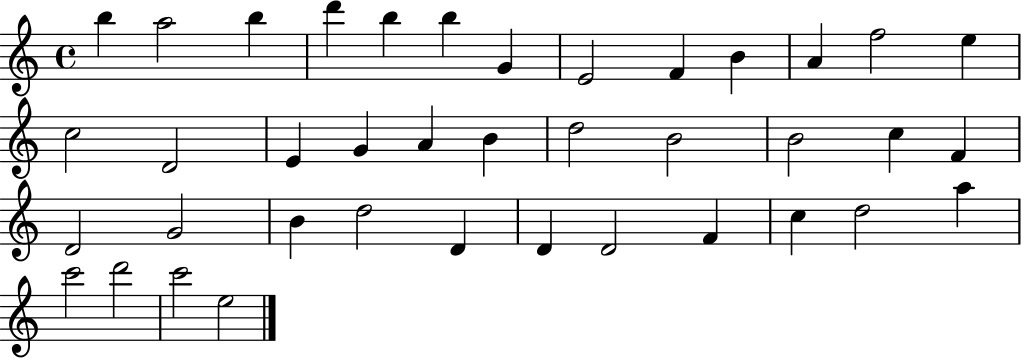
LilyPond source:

{
  \clef treble
  \time 4/4
  \defaultTimeSignature
  \key c \major
  b''4 a''2 b''4 | d'''4 b''4 b''4 g'4 | e'2 f'4 b'4 | a'4 f''2 e''4 | \break c''2 d'2 | e'4 g'4 a'4 b'4 | d''2 b'2 | b'2 c''4 f'4 | \break d'2 g'2 | b'4 d''2 d'4 | d'4 d'2 f'4 | c''4 d''2 a''4 | \break c'''2 d'''2 | c'''2 e''2 | \bar "|."
}